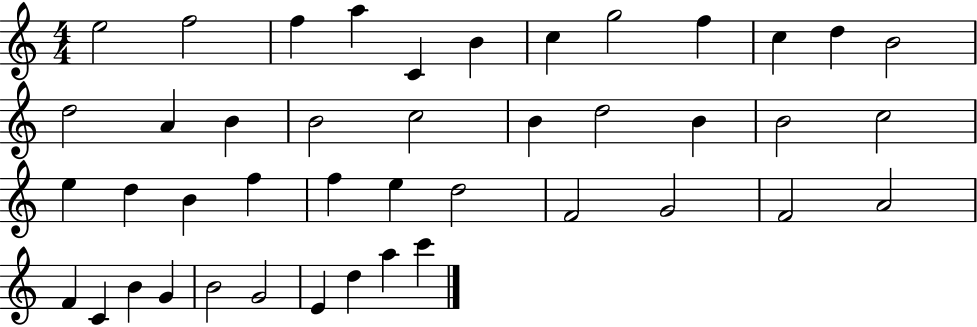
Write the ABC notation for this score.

X:1
T:
M:4/4
L:1/8
K:C
e4 f4 | f2 a2 C2 B2 | c2 g4 f2 | c2 d2 B4 |
d4 A2 B2 | B4 c4 | B2 d4 B2 | B4 c4 |
e2 d2 B2 f2 | f2 e2 d4 | F4 G4 | F4 A4 |
F2 C2 B2 G2 | B4 G4 | E2 d2 a2 c'2 |]